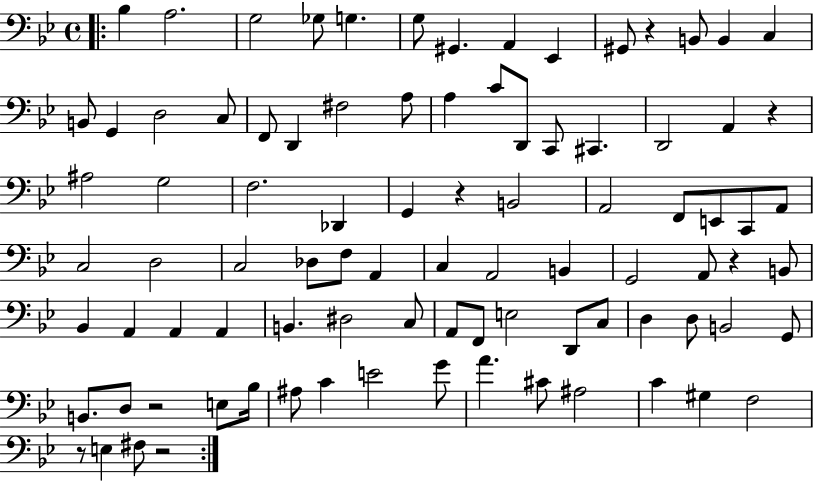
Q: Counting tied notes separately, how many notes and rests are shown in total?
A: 90